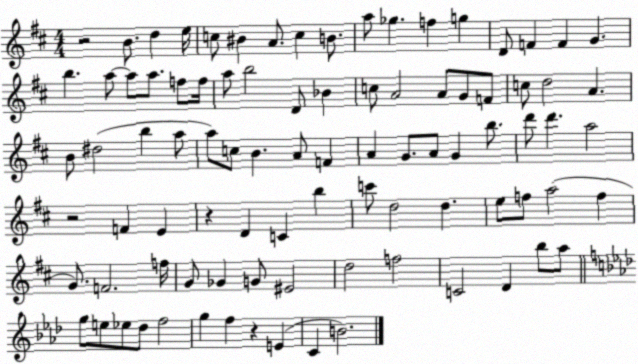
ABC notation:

X:1
T:
M:4/4
L:1/8
K:D
z4 B3/2 d2 e/2 | =c ^B2 A3/2 =c2 =B3/2 | a _g3 =f2 =g2 | D =F2 =F2 G3 |
b3 a- a a3/2 =f =f/2 | a b4 D _B2 | =c A4 A G =F | =c d4 A3 |
B (^d4 b2 a | a) =c B3 A =F2 | A2 G3/2 A G2 b3/2 | d' d'3 a4 |
z4 =F2 E2 | z2 D2 =C2 b2 | =c' d4 d3 | e =f (a4 =f2 |
G3/2) =F6 =f/2 | G _G2 =G ^E4 | d4 =f4 | =C4 D2 b a ||
K:Ab
g =e _e d f4 | g2 f2 z2 (=E2 | C2 =B6) |]